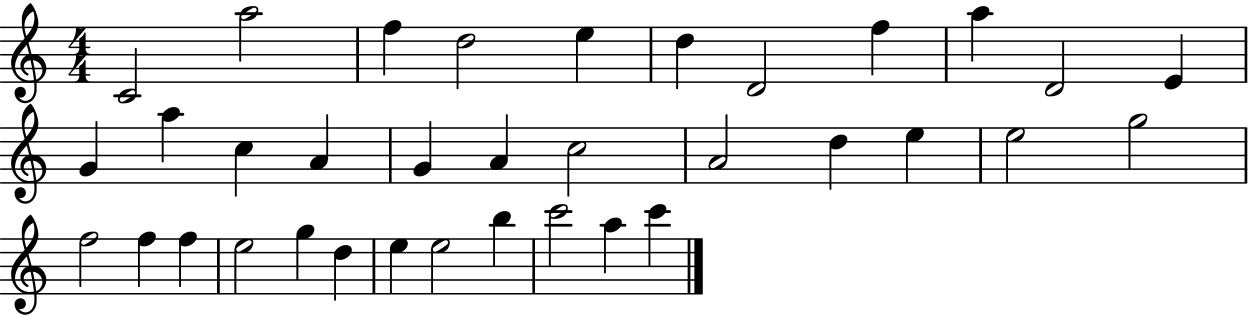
C4/h A5/h F5/q D5/h E5/q D5/q D4/h F5/q A5/q D4/h E4/q G4/q A5/q C5/q A4/q G4/q A4/q C5/h A4/h D5/q E5/q E5/h G5/h F5/h F5/q F5/q E5/h G5/q D5/q E5/q E5/h B5/q C6/h A5/q C6/q